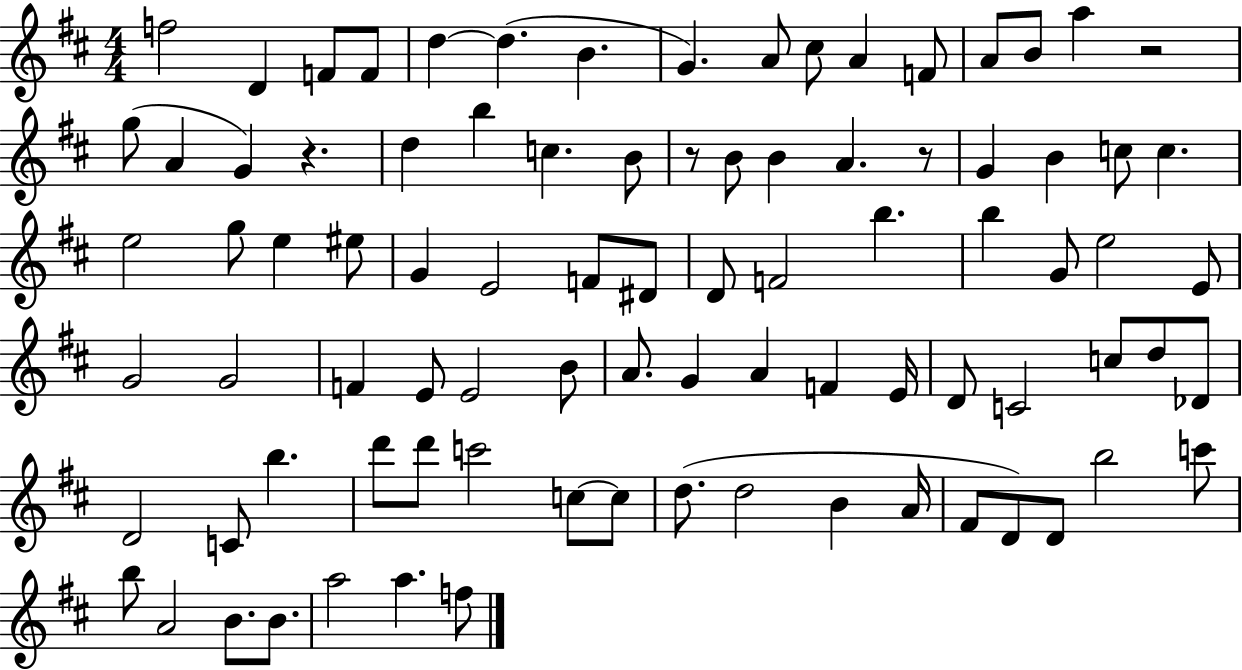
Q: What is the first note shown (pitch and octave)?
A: F5